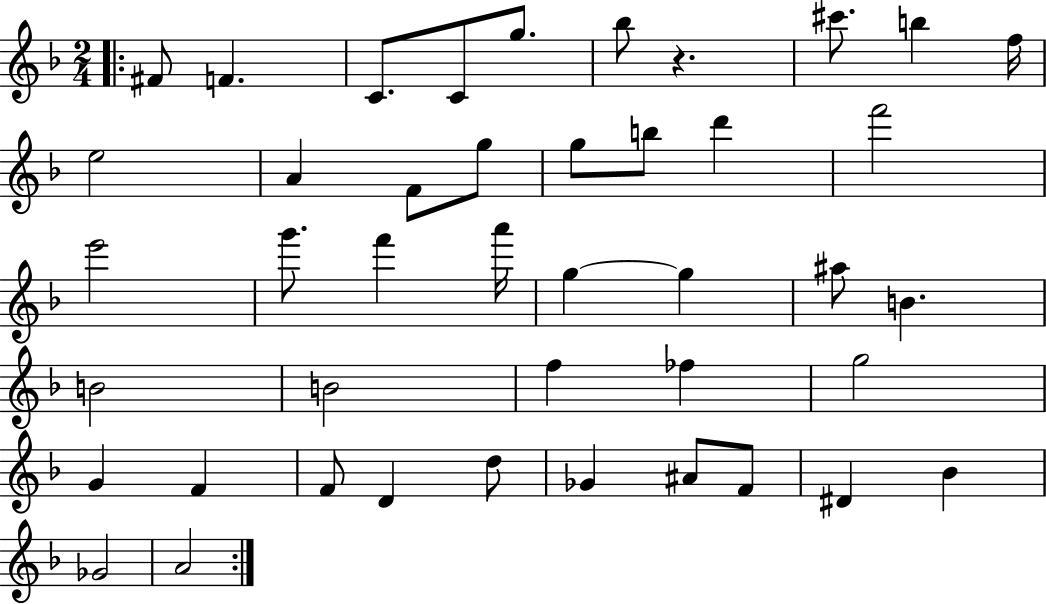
F#4/e F4/q. C4/e. C4/e G5/e. Bb5/e R/q. C#6/e. B5/q F5/s E5/h A4/q F4/e G5/e G5/e B5/e D6/q F6/h E6/h G6/e. F6/q A6/s G5/q G5/q A#5/e B4/q. B4/h B4/h F5/q Fb5/q G5/h G4/q F4/q F4/e D4/q D5/e Gb4/q A#4/e F4/e D#4/q Bb4/q Gb4/h A4/h